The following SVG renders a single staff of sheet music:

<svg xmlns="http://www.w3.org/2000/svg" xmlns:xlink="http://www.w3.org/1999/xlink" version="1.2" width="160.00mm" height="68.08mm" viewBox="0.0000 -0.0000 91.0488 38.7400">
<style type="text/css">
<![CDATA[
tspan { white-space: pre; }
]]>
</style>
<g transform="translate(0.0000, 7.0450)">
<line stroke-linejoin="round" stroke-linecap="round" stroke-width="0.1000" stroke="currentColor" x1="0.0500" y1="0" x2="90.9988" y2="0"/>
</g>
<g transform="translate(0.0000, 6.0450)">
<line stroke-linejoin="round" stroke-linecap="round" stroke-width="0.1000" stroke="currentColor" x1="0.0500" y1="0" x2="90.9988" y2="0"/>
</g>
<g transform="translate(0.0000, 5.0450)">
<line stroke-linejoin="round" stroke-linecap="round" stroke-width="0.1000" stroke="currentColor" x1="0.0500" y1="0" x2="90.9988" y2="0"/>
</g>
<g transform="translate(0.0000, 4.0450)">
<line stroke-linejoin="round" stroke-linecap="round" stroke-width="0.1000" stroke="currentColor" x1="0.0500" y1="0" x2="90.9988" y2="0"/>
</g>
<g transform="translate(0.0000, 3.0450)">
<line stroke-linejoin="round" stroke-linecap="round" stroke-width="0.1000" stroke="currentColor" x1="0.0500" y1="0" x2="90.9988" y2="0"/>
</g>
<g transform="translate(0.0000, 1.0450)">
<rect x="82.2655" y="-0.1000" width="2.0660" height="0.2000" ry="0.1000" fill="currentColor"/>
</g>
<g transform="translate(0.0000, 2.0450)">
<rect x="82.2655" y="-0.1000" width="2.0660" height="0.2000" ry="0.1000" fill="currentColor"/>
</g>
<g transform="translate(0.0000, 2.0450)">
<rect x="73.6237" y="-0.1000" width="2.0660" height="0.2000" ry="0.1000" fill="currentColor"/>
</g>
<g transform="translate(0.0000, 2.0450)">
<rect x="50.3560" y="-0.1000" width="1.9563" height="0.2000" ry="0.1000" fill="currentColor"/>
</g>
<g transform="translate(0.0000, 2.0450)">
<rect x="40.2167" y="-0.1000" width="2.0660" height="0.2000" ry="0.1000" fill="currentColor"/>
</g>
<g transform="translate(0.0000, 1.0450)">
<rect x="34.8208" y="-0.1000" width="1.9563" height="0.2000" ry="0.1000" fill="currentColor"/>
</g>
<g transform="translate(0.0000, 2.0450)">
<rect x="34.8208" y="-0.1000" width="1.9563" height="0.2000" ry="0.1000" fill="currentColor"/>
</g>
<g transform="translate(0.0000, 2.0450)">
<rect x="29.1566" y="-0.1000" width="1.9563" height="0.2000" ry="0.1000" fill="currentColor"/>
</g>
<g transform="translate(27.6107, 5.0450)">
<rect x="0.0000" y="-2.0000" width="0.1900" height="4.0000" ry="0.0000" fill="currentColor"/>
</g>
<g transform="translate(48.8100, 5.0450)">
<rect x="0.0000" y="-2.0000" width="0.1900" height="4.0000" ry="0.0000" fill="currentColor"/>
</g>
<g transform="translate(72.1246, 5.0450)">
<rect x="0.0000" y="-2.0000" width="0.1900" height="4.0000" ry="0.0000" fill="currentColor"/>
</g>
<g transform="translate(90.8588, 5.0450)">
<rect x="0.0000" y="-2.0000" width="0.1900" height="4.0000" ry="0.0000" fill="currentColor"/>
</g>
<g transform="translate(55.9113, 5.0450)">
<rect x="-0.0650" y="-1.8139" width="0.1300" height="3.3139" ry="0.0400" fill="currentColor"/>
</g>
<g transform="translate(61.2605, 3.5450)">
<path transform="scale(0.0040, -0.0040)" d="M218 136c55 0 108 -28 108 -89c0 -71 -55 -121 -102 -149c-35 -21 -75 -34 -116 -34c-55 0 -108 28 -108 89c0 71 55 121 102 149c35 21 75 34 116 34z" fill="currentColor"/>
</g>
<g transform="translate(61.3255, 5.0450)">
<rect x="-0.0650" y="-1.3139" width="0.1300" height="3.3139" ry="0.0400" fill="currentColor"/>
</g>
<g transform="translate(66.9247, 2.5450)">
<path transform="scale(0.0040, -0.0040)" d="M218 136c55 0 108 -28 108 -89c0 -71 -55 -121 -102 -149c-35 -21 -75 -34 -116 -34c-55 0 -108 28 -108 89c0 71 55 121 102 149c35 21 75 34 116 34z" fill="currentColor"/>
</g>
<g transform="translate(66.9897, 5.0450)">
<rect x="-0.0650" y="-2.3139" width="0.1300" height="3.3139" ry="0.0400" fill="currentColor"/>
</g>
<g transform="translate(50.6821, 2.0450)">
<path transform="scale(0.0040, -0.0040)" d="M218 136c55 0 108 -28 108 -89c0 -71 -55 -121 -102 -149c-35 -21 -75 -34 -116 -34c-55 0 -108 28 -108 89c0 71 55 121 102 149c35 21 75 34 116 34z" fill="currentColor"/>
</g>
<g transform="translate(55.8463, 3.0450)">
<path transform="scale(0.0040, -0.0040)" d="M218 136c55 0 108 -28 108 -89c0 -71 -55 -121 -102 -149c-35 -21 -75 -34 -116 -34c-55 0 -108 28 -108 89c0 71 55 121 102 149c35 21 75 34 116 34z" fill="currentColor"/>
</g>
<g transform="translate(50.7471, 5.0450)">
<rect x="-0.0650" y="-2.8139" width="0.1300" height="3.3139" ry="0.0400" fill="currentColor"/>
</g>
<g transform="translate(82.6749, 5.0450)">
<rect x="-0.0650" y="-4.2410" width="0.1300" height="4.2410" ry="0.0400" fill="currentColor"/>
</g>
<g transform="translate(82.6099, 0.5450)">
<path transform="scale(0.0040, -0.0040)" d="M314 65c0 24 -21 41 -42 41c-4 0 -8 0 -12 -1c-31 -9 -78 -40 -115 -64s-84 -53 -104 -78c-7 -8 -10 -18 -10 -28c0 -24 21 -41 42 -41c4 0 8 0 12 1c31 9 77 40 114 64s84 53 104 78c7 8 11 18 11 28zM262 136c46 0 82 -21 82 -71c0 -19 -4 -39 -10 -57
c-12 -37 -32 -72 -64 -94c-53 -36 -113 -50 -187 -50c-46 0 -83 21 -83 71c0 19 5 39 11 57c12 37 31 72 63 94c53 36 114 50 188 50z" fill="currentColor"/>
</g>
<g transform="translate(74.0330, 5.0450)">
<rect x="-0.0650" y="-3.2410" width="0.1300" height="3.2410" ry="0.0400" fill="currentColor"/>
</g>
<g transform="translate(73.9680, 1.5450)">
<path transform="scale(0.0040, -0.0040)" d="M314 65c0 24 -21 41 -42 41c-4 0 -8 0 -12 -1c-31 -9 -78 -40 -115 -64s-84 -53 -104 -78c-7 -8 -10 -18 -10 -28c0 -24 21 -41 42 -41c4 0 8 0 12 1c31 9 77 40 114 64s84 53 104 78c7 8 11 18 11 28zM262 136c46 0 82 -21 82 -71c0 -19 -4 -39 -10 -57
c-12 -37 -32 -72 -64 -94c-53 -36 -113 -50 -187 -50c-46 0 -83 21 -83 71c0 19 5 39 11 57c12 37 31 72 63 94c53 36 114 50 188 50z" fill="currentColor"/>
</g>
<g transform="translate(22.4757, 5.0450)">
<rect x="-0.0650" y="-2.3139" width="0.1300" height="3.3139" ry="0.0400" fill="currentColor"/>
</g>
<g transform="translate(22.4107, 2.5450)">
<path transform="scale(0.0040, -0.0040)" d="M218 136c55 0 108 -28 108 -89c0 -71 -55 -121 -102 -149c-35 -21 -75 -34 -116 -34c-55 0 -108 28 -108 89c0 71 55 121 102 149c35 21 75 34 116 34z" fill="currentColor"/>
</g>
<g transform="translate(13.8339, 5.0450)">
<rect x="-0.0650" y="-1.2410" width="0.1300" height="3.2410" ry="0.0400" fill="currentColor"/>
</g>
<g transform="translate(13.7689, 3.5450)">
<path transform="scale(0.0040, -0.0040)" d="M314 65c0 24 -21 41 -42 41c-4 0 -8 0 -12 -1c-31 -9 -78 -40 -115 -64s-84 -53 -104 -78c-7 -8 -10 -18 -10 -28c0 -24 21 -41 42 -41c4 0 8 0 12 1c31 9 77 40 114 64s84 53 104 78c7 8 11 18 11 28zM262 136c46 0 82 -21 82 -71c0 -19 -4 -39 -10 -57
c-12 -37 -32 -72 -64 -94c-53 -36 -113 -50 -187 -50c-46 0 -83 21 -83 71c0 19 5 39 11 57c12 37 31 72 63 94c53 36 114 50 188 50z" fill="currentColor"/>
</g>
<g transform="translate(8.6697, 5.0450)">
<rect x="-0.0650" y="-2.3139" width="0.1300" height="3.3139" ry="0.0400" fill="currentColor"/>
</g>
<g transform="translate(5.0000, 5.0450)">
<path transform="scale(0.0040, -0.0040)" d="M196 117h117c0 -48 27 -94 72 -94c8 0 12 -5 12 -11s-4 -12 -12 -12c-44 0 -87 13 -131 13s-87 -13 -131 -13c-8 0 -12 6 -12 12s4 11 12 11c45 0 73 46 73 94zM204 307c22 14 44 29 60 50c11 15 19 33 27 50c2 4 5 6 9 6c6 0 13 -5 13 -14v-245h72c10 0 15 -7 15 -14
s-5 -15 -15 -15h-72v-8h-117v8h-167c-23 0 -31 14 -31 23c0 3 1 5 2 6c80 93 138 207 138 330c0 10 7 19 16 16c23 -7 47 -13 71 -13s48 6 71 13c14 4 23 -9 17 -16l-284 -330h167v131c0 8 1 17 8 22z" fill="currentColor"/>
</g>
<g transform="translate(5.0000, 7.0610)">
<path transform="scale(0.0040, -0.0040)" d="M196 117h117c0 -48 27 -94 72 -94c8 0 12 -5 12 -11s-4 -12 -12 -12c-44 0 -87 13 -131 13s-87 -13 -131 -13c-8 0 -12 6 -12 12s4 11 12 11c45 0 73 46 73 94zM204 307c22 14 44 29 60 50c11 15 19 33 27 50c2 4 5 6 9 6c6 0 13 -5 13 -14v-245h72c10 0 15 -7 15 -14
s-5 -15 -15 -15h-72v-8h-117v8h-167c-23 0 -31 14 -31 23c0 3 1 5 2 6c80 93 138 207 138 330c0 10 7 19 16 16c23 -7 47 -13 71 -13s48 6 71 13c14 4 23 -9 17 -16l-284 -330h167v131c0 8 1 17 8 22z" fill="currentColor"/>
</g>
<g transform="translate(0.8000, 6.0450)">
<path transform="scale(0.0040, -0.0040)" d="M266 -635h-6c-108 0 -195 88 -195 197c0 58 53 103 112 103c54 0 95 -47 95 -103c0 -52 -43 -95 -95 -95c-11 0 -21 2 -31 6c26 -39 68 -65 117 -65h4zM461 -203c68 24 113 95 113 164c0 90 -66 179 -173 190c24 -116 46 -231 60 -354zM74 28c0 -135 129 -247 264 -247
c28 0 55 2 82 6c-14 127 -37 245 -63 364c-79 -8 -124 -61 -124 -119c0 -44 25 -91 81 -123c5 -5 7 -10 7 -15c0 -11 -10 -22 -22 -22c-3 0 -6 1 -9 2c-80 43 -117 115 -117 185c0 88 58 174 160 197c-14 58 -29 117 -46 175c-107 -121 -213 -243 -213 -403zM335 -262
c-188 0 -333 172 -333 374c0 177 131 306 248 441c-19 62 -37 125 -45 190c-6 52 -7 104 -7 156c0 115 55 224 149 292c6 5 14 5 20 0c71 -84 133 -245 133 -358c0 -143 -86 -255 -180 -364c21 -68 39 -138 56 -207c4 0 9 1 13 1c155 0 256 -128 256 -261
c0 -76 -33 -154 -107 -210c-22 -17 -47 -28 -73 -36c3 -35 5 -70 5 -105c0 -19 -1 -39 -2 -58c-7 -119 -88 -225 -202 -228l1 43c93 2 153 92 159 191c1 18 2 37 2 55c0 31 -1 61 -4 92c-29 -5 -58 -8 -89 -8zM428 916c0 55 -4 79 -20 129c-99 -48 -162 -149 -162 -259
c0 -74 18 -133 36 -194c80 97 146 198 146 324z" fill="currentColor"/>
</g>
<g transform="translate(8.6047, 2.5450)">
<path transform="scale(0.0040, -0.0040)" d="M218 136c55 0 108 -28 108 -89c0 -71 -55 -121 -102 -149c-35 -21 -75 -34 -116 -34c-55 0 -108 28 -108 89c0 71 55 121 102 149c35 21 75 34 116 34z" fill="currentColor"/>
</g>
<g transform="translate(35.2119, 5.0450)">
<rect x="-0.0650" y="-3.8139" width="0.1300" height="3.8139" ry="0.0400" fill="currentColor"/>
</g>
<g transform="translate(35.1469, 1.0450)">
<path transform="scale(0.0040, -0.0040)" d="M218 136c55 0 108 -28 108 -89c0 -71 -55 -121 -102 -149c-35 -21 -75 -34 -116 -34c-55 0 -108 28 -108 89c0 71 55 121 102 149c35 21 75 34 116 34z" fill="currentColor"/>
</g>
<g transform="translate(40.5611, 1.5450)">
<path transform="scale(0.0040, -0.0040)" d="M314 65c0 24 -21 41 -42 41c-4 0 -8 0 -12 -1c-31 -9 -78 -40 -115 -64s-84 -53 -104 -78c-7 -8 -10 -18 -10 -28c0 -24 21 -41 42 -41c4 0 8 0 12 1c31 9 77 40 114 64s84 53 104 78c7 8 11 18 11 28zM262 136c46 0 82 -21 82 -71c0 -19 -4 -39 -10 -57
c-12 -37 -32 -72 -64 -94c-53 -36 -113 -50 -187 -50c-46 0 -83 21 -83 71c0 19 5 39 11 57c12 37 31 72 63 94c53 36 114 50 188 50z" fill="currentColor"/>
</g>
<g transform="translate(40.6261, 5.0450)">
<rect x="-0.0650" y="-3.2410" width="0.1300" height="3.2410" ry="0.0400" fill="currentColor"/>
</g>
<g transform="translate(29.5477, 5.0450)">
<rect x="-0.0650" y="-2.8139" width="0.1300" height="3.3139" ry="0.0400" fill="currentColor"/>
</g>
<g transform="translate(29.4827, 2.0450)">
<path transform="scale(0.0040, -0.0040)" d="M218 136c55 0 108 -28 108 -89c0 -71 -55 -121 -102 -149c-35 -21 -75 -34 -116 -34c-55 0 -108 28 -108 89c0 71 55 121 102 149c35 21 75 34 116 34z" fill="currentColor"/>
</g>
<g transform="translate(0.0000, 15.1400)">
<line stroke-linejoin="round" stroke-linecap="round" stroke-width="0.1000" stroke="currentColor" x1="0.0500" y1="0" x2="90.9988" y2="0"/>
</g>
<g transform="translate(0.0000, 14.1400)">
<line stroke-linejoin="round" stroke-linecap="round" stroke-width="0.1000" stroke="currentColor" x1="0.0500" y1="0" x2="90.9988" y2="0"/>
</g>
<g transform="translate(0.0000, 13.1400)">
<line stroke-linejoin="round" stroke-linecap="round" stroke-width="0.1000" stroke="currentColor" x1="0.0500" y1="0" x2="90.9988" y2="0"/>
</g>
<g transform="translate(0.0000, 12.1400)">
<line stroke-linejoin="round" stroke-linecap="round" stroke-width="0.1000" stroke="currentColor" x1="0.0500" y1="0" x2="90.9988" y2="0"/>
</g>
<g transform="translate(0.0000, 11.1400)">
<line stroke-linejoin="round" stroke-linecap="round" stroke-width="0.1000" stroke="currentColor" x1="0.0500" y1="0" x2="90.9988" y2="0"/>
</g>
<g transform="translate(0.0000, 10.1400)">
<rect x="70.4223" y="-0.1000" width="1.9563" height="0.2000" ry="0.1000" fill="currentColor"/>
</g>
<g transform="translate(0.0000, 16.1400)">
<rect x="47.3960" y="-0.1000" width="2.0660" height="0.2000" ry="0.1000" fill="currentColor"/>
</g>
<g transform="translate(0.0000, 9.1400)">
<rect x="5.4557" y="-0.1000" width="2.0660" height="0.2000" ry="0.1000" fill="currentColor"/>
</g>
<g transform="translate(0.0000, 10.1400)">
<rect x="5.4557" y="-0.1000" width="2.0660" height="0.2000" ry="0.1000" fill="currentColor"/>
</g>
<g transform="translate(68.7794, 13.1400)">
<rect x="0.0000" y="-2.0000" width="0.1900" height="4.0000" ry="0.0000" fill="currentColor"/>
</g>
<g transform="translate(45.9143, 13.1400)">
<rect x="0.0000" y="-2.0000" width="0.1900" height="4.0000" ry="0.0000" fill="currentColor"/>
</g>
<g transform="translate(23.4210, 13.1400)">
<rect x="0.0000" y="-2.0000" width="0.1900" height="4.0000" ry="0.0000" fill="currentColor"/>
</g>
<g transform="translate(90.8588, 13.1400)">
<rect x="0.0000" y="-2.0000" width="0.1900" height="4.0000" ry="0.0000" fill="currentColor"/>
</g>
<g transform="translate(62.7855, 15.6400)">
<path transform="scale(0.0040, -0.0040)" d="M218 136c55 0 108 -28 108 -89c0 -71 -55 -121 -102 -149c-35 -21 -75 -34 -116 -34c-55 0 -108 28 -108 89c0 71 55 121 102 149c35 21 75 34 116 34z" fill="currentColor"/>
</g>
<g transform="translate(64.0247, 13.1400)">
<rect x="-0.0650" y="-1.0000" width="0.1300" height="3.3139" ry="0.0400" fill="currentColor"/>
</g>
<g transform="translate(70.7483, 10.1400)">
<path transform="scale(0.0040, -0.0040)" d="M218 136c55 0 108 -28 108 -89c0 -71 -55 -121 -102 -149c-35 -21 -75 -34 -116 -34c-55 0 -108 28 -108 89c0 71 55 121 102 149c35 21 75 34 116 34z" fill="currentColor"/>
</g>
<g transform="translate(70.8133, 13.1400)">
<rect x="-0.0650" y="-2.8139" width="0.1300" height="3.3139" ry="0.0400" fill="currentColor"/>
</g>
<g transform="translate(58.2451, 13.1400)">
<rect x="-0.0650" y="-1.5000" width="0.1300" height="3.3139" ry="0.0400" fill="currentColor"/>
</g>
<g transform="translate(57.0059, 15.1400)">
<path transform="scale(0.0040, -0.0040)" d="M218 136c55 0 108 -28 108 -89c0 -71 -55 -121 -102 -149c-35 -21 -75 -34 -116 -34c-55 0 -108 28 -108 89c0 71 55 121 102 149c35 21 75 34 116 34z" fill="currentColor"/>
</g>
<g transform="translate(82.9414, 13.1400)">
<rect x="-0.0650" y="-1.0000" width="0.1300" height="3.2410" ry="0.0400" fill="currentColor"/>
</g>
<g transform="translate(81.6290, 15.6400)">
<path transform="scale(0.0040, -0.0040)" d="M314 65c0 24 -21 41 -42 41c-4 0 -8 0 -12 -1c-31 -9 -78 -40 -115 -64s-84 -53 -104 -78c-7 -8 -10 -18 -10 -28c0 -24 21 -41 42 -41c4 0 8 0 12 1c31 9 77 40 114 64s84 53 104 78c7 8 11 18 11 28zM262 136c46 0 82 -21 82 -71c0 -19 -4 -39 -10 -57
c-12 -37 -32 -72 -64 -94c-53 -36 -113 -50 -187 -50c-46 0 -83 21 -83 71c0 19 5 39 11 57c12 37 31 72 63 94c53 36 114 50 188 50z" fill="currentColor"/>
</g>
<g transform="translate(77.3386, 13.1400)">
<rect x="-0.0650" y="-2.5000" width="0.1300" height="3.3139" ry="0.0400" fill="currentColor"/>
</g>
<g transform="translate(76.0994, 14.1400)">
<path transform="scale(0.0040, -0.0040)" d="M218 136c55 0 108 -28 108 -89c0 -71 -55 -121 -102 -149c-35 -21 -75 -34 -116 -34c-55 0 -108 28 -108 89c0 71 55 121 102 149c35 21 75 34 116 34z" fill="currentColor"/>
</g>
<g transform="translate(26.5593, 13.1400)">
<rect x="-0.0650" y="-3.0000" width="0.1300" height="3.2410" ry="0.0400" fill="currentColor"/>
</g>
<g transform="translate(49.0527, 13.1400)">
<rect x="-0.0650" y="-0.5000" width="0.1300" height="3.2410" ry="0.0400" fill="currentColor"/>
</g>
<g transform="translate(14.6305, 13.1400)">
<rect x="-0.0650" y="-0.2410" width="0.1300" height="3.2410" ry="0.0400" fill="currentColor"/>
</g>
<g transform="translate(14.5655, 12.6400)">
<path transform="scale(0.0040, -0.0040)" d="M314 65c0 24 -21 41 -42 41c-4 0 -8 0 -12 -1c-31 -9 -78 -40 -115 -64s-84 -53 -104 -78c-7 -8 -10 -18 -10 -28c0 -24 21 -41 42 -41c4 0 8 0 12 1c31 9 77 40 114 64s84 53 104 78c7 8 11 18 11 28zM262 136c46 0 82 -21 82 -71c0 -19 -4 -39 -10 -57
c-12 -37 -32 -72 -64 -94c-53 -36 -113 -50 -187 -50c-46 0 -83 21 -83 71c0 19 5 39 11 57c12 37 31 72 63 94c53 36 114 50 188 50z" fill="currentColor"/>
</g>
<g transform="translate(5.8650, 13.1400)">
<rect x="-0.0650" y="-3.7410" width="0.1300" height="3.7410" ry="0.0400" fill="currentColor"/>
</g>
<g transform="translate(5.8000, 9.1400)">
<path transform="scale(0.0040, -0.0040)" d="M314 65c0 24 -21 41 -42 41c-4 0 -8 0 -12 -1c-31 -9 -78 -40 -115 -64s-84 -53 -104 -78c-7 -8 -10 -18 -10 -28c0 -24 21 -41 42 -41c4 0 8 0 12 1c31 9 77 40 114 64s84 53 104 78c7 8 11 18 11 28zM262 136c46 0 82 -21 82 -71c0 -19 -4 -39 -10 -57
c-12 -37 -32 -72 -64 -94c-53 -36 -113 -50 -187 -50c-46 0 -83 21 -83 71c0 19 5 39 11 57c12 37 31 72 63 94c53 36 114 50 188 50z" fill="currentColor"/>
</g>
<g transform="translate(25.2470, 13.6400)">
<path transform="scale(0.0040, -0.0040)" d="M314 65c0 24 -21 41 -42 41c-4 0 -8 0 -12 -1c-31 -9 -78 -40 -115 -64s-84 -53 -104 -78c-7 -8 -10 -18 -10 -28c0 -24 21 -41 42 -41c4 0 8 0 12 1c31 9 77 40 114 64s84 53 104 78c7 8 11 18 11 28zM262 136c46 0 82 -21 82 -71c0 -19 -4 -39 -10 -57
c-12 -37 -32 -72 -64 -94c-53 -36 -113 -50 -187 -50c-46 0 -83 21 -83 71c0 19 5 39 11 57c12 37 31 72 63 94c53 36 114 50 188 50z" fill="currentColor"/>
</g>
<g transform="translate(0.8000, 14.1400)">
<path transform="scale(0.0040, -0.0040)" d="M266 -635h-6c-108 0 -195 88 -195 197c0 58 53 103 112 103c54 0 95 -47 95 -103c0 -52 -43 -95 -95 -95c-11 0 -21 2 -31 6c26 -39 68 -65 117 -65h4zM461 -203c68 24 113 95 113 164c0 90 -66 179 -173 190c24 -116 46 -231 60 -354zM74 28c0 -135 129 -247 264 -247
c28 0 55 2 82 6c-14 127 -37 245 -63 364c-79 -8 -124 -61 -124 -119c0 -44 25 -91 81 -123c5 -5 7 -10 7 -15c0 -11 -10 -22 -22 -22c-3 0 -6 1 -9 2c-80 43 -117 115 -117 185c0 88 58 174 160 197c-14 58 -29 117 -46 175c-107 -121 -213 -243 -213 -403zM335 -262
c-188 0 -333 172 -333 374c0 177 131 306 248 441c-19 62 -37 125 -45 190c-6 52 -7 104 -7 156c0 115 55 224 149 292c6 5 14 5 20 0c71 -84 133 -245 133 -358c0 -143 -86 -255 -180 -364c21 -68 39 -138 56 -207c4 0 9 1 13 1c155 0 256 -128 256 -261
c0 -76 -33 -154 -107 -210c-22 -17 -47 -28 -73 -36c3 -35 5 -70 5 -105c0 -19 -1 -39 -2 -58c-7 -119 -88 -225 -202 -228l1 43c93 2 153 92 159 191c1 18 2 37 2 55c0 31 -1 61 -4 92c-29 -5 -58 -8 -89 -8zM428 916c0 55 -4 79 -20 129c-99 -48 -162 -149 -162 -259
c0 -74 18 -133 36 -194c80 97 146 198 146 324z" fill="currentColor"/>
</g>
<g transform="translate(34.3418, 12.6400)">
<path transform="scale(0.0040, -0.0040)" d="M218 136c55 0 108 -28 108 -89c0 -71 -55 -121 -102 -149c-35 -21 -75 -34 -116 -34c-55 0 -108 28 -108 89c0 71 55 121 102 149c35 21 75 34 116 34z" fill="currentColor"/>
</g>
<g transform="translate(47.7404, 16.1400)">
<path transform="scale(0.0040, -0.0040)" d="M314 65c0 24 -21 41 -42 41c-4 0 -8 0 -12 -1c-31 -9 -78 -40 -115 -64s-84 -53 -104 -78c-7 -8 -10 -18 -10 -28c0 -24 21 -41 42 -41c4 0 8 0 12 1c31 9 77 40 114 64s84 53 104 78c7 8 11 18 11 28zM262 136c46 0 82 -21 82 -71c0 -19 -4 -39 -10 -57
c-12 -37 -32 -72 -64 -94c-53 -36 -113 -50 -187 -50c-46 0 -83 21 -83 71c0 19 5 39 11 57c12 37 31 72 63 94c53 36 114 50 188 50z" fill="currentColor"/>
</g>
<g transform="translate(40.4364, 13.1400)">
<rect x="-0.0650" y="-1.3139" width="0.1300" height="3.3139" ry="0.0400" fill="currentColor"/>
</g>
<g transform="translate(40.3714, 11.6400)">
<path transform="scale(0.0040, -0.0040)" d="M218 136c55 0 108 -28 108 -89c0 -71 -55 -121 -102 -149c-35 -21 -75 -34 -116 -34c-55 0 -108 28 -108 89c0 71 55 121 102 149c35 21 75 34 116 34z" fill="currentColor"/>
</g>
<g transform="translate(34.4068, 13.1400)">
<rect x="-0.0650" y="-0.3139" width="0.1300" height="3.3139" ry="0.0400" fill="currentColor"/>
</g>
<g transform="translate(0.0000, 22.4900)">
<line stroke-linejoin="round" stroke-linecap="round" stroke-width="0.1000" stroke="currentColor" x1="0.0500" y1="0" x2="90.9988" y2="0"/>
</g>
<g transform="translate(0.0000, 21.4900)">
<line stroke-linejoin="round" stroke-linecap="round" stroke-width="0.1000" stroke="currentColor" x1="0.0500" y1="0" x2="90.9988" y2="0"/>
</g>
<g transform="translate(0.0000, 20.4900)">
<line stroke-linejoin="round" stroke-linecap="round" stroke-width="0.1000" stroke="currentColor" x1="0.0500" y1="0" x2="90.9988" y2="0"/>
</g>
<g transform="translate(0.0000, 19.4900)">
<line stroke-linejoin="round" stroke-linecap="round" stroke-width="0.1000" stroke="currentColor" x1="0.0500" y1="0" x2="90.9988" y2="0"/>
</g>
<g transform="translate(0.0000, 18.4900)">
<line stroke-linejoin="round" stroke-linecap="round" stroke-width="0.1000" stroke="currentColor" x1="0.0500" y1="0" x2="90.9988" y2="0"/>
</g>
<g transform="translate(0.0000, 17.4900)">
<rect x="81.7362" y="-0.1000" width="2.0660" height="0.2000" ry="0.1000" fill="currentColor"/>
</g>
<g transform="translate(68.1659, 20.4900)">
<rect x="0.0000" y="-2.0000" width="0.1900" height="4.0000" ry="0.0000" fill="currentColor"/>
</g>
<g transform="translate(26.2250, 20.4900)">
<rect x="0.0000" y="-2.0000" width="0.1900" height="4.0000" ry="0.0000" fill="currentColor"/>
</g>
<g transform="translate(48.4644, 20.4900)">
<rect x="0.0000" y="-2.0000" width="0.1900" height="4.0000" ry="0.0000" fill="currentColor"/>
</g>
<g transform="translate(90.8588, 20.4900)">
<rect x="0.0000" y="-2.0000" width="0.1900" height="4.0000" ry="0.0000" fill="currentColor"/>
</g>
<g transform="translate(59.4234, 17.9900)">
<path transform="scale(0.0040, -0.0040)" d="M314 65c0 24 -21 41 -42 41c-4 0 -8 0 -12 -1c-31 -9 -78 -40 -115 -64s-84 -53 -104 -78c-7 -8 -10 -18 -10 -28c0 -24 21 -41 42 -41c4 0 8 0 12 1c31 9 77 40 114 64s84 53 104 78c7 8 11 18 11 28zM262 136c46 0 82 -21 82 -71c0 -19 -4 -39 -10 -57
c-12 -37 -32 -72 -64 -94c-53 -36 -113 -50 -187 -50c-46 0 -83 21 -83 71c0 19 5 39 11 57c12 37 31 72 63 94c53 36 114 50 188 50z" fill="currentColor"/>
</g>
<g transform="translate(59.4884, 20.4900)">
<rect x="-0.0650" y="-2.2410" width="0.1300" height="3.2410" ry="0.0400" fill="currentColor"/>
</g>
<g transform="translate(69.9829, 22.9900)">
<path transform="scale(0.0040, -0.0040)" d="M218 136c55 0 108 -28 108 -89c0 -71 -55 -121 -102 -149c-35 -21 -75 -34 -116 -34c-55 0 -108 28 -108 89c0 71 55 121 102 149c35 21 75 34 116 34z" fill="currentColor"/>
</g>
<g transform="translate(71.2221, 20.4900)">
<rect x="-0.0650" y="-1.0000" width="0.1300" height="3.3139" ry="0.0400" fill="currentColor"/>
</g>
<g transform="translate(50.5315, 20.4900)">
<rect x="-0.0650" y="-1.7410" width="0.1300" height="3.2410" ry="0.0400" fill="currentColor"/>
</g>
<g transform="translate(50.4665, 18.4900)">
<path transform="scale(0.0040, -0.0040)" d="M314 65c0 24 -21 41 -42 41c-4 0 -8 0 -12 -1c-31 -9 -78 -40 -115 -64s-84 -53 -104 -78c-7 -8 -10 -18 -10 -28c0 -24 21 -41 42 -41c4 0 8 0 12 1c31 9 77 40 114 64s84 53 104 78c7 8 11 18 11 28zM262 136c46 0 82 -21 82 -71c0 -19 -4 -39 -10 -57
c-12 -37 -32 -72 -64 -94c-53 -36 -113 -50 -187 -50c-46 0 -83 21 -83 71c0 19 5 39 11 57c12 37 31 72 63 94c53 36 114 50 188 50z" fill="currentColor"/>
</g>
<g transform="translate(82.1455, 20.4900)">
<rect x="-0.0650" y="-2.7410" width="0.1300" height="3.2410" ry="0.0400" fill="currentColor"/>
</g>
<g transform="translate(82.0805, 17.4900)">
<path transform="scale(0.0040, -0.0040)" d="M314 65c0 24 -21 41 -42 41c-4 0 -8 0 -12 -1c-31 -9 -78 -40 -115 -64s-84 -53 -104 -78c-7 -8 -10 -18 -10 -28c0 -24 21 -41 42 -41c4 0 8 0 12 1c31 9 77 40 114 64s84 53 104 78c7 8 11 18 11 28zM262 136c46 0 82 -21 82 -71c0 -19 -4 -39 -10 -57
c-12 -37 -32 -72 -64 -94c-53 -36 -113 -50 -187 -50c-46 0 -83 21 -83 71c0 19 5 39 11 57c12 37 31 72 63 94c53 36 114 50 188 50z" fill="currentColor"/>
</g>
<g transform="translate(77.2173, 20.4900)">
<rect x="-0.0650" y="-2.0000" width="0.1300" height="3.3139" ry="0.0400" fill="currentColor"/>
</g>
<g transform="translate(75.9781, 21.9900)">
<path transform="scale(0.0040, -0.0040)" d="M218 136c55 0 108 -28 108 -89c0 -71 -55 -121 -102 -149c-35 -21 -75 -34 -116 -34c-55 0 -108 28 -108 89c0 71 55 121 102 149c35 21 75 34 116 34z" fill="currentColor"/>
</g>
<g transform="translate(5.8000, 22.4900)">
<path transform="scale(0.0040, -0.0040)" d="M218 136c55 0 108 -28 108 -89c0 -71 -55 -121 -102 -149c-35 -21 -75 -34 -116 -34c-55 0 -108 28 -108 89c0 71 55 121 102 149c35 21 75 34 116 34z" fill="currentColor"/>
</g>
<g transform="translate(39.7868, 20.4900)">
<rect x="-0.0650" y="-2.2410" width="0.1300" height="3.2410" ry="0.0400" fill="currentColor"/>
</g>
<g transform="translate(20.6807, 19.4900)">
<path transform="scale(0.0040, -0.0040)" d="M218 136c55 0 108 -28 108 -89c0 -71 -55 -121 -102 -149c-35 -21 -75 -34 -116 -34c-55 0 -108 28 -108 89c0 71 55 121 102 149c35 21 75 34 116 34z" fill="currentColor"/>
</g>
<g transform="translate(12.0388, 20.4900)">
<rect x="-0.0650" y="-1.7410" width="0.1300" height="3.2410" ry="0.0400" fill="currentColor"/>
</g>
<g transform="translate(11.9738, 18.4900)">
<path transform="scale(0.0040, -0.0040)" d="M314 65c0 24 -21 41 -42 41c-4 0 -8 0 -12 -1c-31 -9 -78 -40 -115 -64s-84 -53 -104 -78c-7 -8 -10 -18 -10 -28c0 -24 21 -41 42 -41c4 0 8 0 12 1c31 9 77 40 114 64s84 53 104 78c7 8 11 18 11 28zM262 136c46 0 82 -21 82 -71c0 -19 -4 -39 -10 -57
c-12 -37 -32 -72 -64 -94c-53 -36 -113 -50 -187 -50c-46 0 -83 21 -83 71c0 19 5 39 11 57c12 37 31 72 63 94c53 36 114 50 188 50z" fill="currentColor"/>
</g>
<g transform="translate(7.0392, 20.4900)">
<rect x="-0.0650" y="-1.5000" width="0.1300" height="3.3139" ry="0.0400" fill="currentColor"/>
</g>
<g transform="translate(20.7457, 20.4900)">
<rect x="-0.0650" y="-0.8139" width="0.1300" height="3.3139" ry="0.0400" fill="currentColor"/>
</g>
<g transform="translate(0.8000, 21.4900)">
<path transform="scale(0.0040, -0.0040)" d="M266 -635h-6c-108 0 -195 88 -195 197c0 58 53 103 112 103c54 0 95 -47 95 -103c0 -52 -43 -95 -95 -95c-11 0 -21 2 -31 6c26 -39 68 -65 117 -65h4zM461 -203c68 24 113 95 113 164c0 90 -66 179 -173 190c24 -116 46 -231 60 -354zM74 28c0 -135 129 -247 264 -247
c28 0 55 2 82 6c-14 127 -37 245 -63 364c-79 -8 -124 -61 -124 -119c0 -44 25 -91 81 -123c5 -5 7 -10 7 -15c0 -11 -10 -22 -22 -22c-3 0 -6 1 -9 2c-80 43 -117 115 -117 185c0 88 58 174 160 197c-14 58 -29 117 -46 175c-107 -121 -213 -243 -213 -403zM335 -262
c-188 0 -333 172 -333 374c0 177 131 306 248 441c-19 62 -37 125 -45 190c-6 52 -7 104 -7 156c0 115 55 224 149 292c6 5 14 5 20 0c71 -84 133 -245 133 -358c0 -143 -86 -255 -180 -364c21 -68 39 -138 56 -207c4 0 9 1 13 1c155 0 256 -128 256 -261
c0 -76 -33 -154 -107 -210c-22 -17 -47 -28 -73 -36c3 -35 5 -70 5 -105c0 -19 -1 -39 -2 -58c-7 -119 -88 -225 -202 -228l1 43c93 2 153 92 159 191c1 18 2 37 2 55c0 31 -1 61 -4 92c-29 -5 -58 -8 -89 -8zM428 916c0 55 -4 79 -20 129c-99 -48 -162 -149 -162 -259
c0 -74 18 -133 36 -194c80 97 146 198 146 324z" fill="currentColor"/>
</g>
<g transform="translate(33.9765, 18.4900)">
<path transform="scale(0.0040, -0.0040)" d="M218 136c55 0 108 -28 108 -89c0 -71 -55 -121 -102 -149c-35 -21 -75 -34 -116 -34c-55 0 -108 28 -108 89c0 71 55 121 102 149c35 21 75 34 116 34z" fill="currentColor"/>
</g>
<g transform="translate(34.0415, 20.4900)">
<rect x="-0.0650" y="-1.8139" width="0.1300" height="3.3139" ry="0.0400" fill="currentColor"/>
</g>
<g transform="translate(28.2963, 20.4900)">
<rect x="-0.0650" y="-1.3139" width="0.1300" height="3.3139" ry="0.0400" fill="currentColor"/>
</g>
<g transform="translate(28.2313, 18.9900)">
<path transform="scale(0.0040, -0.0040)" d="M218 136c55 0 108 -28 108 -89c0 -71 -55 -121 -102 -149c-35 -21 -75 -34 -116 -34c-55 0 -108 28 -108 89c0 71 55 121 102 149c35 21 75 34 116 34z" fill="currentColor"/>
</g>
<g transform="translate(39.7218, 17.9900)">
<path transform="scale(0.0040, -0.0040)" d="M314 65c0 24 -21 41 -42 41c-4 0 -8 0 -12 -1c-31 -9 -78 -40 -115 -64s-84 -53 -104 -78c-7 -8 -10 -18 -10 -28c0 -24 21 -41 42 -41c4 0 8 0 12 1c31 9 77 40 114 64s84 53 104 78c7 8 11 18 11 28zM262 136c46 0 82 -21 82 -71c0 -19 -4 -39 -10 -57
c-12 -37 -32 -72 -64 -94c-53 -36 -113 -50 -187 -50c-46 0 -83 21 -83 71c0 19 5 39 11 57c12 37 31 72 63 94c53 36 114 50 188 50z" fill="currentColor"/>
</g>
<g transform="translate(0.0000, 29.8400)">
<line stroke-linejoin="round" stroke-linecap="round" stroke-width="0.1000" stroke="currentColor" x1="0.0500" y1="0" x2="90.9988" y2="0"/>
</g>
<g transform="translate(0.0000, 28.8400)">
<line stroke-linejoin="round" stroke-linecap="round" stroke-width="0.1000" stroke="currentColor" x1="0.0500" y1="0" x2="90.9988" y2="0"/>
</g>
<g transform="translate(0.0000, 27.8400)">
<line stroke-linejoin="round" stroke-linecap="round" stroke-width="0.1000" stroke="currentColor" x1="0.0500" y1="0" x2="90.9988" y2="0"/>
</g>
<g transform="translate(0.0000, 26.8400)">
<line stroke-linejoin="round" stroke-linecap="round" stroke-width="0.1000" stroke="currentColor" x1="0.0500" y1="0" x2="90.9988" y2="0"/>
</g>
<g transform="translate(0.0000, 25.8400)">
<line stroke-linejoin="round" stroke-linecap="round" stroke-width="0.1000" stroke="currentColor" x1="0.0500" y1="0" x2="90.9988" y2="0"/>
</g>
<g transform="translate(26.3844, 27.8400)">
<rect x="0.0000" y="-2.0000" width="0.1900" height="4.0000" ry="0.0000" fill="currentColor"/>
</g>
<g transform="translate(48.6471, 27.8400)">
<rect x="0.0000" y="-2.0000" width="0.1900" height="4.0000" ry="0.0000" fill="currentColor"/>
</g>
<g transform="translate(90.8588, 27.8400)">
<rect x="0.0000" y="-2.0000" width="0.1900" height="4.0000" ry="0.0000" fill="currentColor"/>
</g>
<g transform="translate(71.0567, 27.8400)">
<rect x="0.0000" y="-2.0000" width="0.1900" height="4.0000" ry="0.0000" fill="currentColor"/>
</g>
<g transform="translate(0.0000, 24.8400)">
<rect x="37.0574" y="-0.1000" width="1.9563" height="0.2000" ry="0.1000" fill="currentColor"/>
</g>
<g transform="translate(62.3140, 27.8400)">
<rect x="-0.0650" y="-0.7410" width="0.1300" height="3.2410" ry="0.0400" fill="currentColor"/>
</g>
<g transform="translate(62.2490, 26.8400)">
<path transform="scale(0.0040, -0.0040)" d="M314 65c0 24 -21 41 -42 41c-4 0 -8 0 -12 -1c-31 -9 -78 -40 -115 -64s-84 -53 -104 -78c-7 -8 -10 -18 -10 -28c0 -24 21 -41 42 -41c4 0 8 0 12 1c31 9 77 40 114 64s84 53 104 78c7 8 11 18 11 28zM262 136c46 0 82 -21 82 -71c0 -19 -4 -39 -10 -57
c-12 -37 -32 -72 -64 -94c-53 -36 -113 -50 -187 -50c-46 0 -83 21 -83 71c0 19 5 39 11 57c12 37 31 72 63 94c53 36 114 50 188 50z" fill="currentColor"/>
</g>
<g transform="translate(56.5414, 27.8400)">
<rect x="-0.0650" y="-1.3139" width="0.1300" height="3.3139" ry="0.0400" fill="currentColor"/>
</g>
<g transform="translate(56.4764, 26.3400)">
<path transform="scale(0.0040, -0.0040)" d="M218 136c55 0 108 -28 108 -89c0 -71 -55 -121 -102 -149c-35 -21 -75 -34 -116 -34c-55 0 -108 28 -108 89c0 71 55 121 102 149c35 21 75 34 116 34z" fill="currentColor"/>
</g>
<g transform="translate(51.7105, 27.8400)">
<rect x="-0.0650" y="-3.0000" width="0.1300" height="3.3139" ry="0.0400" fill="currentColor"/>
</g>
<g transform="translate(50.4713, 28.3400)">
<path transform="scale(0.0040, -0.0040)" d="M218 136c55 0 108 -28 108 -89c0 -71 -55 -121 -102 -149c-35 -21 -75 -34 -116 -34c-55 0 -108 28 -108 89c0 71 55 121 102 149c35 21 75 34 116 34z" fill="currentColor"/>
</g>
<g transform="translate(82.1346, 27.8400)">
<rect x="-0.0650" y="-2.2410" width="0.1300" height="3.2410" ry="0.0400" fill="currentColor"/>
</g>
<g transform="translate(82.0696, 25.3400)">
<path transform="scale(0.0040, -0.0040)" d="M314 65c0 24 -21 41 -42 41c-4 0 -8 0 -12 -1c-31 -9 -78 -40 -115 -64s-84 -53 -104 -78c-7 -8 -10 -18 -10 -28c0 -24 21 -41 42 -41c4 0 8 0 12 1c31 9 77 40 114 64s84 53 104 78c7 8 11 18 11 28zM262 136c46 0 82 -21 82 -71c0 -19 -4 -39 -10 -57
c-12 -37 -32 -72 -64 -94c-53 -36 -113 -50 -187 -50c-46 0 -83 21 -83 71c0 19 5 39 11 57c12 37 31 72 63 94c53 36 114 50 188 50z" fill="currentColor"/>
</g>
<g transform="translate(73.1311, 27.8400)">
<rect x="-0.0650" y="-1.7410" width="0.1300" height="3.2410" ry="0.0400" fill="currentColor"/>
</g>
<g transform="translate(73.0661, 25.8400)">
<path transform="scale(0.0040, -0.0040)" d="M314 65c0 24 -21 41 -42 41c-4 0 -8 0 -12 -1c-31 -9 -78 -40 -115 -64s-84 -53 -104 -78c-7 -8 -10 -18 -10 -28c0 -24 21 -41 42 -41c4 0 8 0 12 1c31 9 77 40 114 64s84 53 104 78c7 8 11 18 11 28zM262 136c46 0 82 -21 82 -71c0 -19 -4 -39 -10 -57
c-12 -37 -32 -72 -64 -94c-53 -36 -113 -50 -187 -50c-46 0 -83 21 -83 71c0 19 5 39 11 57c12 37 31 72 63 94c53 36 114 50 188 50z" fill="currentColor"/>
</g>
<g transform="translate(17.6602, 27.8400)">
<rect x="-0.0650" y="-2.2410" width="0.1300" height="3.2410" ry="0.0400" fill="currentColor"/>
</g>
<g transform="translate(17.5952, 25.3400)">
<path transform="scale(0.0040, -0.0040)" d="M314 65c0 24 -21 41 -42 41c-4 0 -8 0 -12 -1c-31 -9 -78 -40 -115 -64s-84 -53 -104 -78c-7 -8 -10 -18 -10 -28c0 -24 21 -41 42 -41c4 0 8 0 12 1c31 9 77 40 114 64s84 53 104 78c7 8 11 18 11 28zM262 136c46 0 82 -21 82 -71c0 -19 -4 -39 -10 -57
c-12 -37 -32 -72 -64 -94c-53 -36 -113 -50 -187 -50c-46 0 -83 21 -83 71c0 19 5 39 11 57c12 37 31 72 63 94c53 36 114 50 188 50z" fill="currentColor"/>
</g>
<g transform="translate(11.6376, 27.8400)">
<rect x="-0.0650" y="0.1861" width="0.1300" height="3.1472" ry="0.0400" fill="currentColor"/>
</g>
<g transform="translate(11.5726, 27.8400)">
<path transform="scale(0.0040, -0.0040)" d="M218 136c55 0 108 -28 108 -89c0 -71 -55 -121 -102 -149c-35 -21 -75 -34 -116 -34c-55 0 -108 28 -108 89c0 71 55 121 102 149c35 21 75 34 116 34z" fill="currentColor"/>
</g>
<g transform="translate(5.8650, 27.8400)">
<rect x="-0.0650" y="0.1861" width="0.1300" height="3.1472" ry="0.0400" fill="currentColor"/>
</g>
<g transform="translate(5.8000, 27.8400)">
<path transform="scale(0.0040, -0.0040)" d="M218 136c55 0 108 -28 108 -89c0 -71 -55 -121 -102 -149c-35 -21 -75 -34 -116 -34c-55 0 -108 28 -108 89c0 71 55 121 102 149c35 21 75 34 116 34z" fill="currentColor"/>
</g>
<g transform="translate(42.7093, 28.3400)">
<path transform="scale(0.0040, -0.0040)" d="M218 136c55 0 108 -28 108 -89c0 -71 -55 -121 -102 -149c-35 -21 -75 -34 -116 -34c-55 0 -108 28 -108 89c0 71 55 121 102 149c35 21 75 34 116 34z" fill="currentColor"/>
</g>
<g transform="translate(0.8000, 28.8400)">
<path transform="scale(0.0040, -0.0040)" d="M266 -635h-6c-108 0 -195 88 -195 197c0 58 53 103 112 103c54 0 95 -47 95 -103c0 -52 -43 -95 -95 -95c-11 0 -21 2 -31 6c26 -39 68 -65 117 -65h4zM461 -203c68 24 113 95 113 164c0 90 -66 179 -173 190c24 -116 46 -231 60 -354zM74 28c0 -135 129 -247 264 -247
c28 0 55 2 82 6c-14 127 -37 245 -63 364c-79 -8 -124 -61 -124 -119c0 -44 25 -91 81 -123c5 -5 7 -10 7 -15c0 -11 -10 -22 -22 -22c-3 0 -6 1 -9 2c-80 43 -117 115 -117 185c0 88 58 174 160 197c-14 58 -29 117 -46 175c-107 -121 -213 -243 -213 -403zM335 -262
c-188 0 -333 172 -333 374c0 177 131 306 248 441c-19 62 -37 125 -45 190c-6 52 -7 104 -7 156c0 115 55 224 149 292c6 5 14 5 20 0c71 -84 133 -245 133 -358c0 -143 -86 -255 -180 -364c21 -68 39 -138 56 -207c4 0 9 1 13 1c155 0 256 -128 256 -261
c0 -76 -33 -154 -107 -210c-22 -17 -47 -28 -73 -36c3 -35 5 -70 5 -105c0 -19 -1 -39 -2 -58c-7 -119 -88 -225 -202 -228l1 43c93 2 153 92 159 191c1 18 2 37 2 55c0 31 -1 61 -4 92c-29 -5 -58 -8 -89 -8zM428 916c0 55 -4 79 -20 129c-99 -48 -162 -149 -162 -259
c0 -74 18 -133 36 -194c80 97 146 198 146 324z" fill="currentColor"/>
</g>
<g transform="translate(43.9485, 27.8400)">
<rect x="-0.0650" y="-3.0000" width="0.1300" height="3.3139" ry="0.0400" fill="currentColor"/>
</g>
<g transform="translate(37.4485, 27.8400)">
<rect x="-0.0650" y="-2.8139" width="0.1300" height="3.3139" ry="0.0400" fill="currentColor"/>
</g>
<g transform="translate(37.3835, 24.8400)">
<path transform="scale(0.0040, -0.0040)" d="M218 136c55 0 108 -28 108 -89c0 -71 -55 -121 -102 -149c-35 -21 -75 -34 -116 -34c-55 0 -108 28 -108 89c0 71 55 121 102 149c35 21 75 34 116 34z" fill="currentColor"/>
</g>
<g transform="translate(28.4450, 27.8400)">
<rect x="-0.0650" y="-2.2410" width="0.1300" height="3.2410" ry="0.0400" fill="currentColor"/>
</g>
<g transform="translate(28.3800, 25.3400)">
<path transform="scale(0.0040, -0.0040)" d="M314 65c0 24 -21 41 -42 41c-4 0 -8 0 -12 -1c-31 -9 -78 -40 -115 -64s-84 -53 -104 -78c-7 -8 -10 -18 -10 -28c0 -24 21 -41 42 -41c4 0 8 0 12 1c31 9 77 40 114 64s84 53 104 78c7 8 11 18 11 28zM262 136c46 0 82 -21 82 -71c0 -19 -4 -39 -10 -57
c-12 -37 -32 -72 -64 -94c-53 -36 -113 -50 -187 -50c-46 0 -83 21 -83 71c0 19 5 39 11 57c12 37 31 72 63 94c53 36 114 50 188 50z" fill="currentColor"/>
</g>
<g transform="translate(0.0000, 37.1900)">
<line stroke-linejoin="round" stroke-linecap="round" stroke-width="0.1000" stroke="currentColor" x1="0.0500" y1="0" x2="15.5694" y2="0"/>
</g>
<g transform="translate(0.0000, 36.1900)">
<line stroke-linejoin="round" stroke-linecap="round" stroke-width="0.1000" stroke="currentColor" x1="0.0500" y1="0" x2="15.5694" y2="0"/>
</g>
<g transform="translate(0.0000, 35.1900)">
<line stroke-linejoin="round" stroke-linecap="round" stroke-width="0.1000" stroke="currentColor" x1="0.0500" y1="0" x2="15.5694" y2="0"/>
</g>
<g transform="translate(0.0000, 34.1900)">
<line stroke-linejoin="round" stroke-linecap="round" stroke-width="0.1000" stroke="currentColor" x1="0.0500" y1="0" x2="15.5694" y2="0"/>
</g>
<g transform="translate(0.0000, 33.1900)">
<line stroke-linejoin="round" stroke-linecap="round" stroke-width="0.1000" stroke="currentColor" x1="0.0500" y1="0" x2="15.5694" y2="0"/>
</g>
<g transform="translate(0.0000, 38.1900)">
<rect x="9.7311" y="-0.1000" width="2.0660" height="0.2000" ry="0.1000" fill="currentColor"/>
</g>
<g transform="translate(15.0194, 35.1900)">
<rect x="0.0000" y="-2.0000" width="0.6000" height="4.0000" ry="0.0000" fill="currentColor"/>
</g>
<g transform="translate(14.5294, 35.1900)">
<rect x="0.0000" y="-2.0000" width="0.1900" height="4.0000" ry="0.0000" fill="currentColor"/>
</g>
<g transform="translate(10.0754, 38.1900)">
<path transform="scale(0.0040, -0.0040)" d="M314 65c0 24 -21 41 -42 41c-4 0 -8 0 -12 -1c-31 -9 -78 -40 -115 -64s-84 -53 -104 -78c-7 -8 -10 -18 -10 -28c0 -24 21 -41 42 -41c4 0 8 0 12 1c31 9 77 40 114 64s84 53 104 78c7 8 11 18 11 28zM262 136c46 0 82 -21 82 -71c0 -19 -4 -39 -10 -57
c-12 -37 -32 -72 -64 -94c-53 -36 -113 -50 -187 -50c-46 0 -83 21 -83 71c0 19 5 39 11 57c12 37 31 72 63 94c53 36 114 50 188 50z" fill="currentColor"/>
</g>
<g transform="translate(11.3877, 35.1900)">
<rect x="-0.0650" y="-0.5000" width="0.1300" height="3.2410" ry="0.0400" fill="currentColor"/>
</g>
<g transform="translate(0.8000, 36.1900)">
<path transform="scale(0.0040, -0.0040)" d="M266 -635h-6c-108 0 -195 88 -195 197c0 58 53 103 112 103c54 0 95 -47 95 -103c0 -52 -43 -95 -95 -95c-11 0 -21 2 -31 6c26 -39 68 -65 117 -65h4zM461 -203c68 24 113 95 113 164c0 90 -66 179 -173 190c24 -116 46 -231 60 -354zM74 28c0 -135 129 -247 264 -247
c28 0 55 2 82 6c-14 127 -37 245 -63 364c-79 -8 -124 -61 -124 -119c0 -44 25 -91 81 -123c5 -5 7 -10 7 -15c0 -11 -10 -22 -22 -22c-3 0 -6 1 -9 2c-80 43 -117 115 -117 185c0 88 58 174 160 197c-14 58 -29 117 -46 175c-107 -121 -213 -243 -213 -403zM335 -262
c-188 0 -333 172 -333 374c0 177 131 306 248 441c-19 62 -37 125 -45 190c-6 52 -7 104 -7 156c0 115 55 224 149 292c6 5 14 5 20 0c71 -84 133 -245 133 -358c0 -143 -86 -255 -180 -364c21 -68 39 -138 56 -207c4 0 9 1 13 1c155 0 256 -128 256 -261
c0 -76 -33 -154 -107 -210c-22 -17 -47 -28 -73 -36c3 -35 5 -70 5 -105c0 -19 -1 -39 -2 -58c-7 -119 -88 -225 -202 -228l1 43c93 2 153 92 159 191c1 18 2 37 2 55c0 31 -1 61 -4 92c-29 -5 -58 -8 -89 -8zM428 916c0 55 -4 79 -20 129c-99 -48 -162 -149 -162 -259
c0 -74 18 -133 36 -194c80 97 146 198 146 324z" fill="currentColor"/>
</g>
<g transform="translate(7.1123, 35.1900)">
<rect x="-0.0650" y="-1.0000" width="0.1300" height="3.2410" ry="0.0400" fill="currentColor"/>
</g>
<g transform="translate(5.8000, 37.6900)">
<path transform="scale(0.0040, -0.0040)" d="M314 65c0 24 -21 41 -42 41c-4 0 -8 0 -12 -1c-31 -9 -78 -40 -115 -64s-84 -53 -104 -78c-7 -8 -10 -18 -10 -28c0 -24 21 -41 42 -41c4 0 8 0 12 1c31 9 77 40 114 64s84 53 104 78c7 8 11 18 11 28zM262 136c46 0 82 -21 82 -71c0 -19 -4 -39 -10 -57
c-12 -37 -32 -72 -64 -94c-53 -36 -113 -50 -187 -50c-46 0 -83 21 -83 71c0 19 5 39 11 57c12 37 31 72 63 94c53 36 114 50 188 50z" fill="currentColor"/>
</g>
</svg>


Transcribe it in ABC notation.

X:1
T:
M:4/4
L:1/8
K:C
g2 e4 g2 | a2 c'2 b4 | a2 f2 e2 g2 | b4 d'4 |
c'4 c4 | A4 c2 e2 | C4 E2 D2 | a2 G2 D4 |
E2 f4 d2 | e2 f2 g4 | f4 g4 | D2 F2 a4 |
B2 B2 g4 | g4 a2 A2 | A2 e2 d4 | f4 g4 |
D4 C4 |]